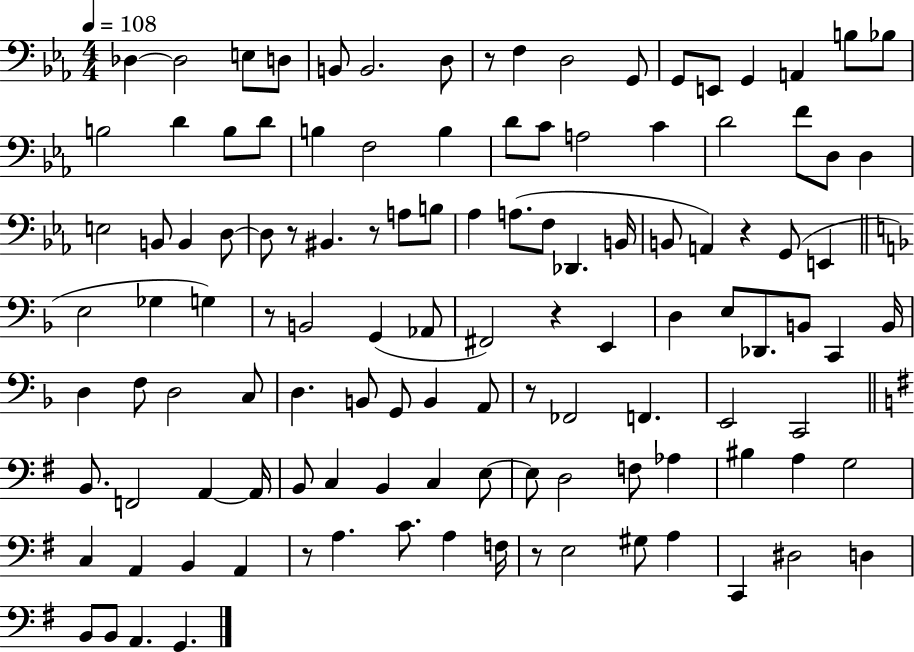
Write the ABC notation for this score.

X:1
T:
M:4/4
L:1/8
Q:1/4=108
K:Eb clef=bass
_D,2- _D,4 =E, =D, | =B,, =B,,6 D, | z F,2 D,4 G,, | G,, =E,, G,,2 =A,,2 =B, _B, |
=B,4 D2 =B, D | =B,2 F,4 =B,2 | D C =A,4 C2 | D4 F D, D,2 |
=E,4 =B,, =B,,2 D,- | D, z ^B,,3 z =A, =B, | A,2 (=A,3/2 F, _D,,3 =B,,/2 | =B,, =A,,2) z2 (G,, =E,,2 ||
K:F clef=bass
E,4 _G,2 =G,2) | z =B,,4 (G,,2 _A,, | ^F,,4) z2 E,,2 | D,2 E, _D,,3/2 =B,, C,,2 =B,,/2 |
D,2 F, D,4 C, | D,3 =B,, G,, =B,,2 A,, | z _F,,4 =F,,3 | E,,4 C,,4 ||
K:G clef=bass
B,,3/2 =F,,4 A,,2- A,,/2 | B,, C,2 B,,2 C,2 E,- | E, D,4 =F, _A,2 | ^B,2 A,2 G,4 |
C,2 A,,2 B,,2 A,,2 | z A,3 C3/2 A,2 =F,/2 | z E,4 ^G, A,2 | C,,2 ^D,4 =D,2 |
B,, B,, A,,3 G,,3 |]